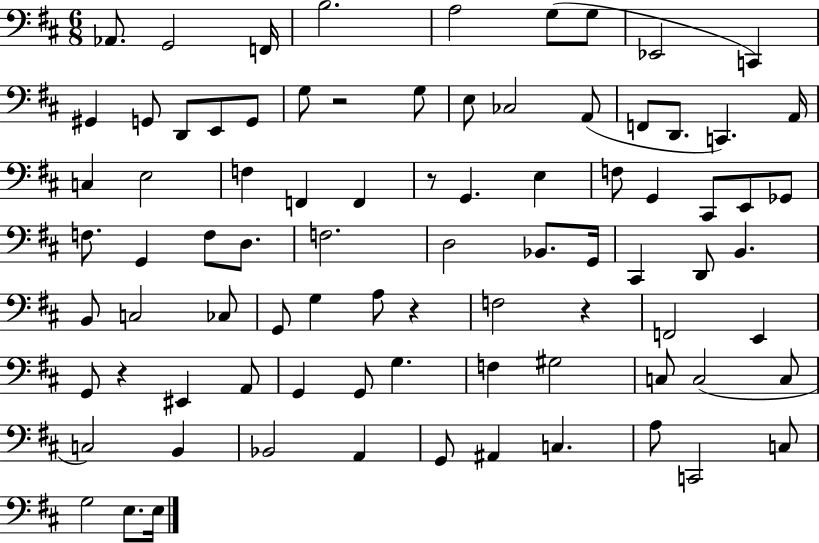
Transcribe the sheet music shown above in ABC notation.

X:1
T:
M:6/8
L:1/8
K:D clef=bass
_A,,3/2 G,,4 =F,,/2 | B,6 | A,4 (G, G, | _E,,4 =C,,2) |
^G,,2 =G,, D,, E,, =G,, | G, z4 G, | E, _C,4 (A,, | =F,, D,,3/2 =C,,3) A,,/2 |
=C,2 E,4 | =F,2 =F,,2 =F,,2 | z G,,3 E,2 | =F, G,,2 C,, E,, _G,, |
=F,3/2 G,,2 =F, D,3/2 | =F,6 | D,4 _B,,3/2 G,,/2 | C,,2 D,, B,,3 |
B,, =C,4 _C, | G,, G,2 A, z2 | =F,4 z2 | =F,,4 E,,2 |
G,, z2 ^E,,2 A,, | G,,2 G,, G,3 | =F,2 ^G,4 | =C, (=C,4 =C, |
=C,4) B,,2 | _B,,4 A,,2 | G,, ^A,,2 =C,3 | A, =C,,4 =C, |
G,4 E,3/2 E,/2 |]